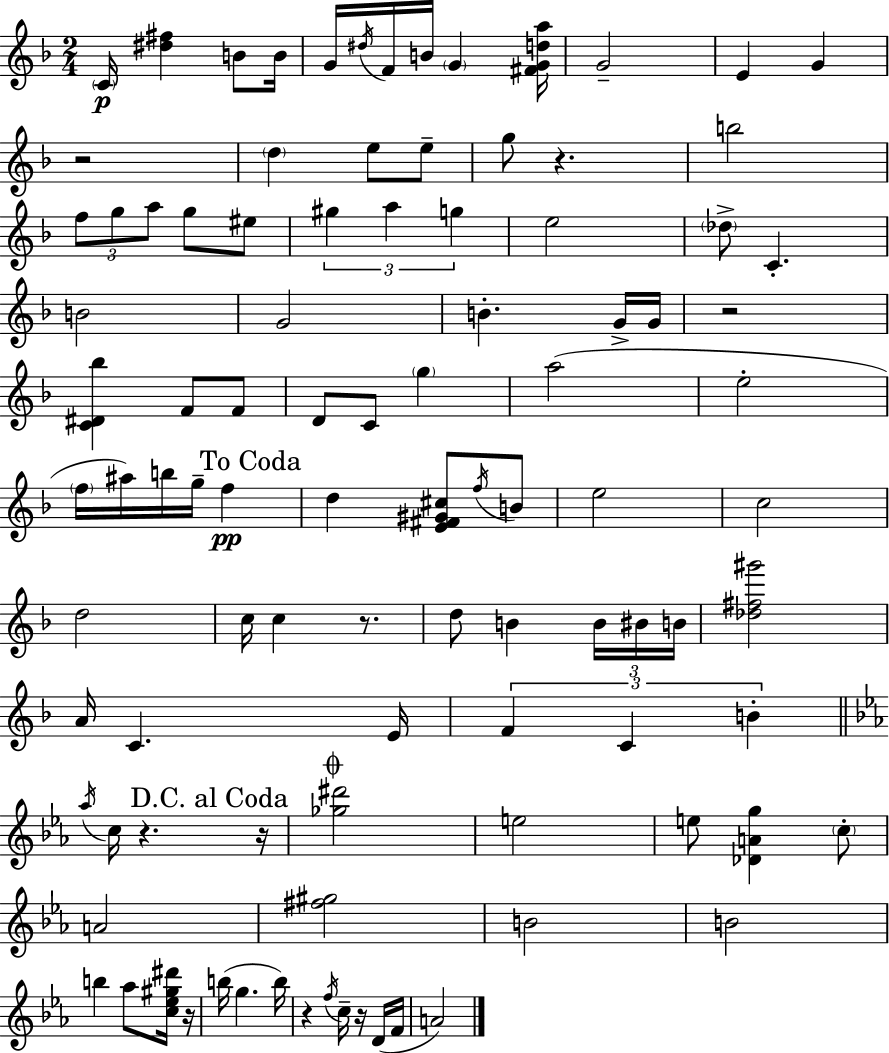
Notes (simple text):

C4/s [D#5,F#5]/q B4/e B4/s G4/s {D#5/s} F4/s B4/s G4/q [F#4,G4,D5,A5]/s G4/h E4/q G4/q R/h D5/q E5/e E5/e G5/e R/q. B5/h 3(F5/e G5/e A5/e) G5/e E#5/e 3(G#5/q A5/q G5/q) E5/h Db5/e C4/q. B4/h G4/h B4/q. G4/s G4/s R/h [C4,D#4,Bb5]/q F4/e F4/e D4/e C4/e G5/q A5/h E5/h F5/s A#5/s B5/s G5/s F5/q D5/q [E4,F#4,G#4,C#5]/e {F5/s} B4/e E5/h C5/h D5/h C5/s C5/q R/e. D5/e B4/q 3(B4/s B#4/s B4/s) [Db5,F#5,G#6]/h A4/s C4/q. E4/s 3(F4/q C4/q B4/q) {Ab5/s} C5/s R/q. R/s [Gb5,D#6]/h E5/h E5/e [Db4,A4,G5]/q C5/e A4/h [F#5,G#5]/h B4/h B4/h B5/q Ab5/e [C5,Eb5,G#5,D#6]/s R/s B5/s G5/q. B5/s R/q {F5/s} C5/s R/s D4/s F4/s A4/h